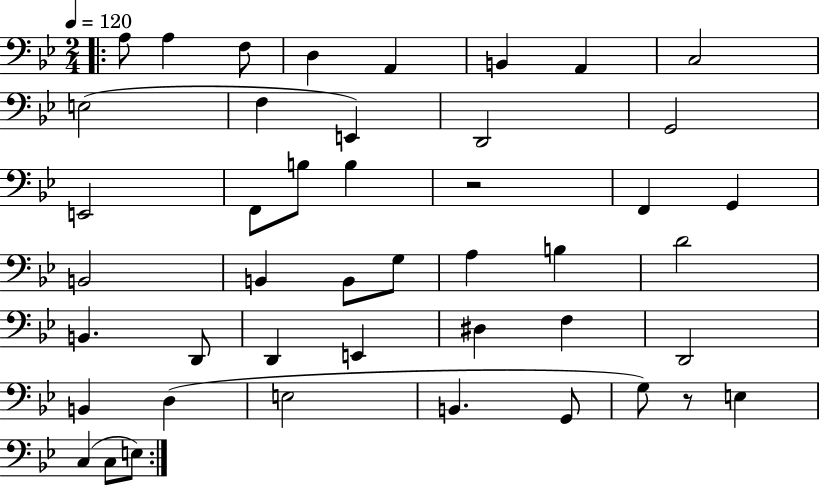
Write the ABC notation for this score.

X:1
T:
M:2/4
L:1/8
Q:1/4=120
K:Bb clef=bass
|: A, A,2 F, | D,2 A,,2 | =B,,2 A,,2 | C,4 |
(=E,4 | F,2 =E,,2) | D,,4 | G,,4 |
=E,,4 | F,, =B, =B,2 | z4 | F,,2 G,,2 |
=B,,4 | =B,,2 =B,, G, | A,2 =B,2 | D4 |
=B,,3 D,, | D,,2 =E,,2 | ^D,2 F,2 | D,,4 |
=B,,2 (D,2 | =E,4 | =B,,3 G,, | G,) z =E,2 |
(C,2 C, =E,) :|